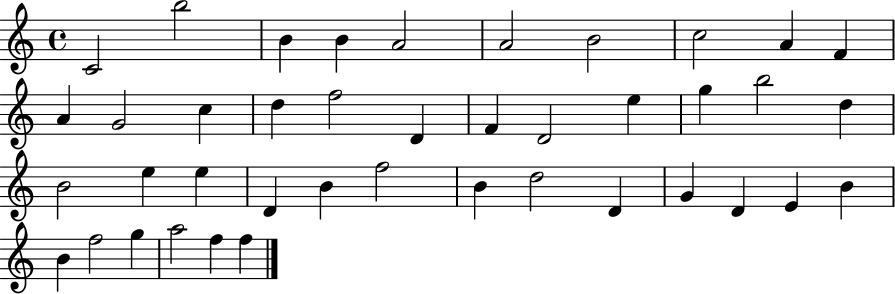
X:1
T:
M:C
L:1/8
K:C
C4 b4 | B2 B2 A4 | A4 B4 | c4 A2 F2 |
A2 G4 c2 | d2 f4 D2 | F2 D4 e2 | g2 b4 d2 |
B4 e2 e2 | D2 B2 f4 | B2 d4 D2 | G2 D2 E2 B2 |
B2 f4 g2 | a4 f2 f2 |]